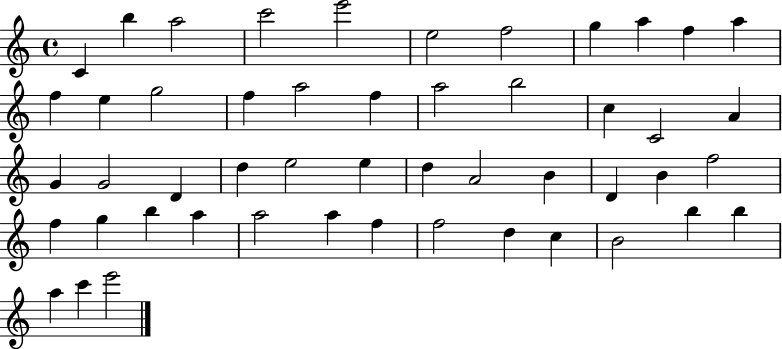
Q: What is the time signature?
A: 4/4